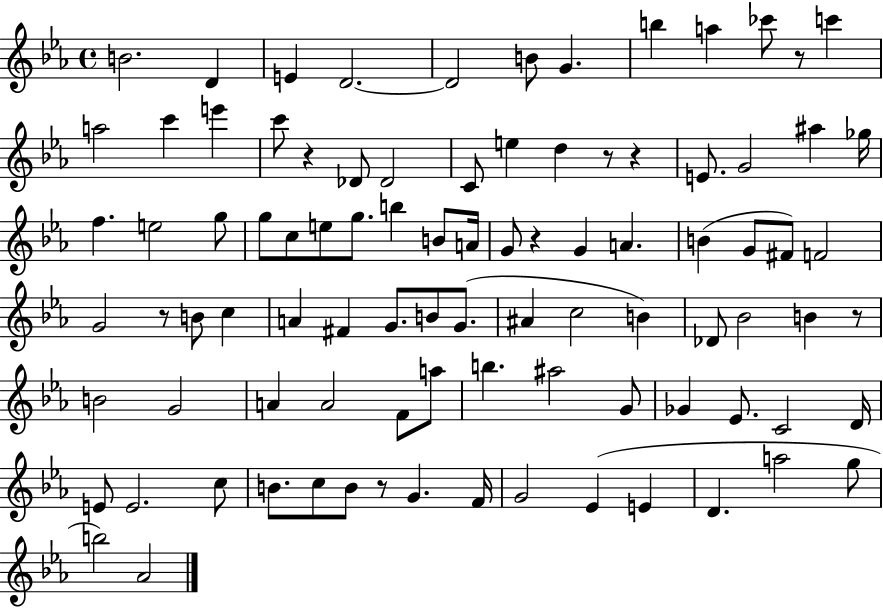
X:1
T:
M:C
L:1/8
K:Eb
=B6 D2 | =E2 D6- | D4 =B G3 | =b2 =a2 _c' z =c'2 |
=a4 c'2 =e'2 | c' z2 _D _D4 | C =e2 d2 z z2 | =E3/2 G4 ^a2 _g/2 |
f3 =e4 g | g c =e g3/2 =b2 =B =A/2 | G z2 G2 =A3 | (=B2 G ^F) =F4 |
G4 z =B c2 | =A2 ^F2 G3/2 =B (G3/2 | ^A2 c4 =B2) | _D B4 =B2 z |
=B4 G4 | =A2 =A4 F =a | =b3 ^a4 G | _G2 E3/2 C4 D/2 |
=E =E6 c | =B3/2 c =B z G3 F/2 | G4 (E2 =E2 | D3 =a4 g |
=b4) A4 |]